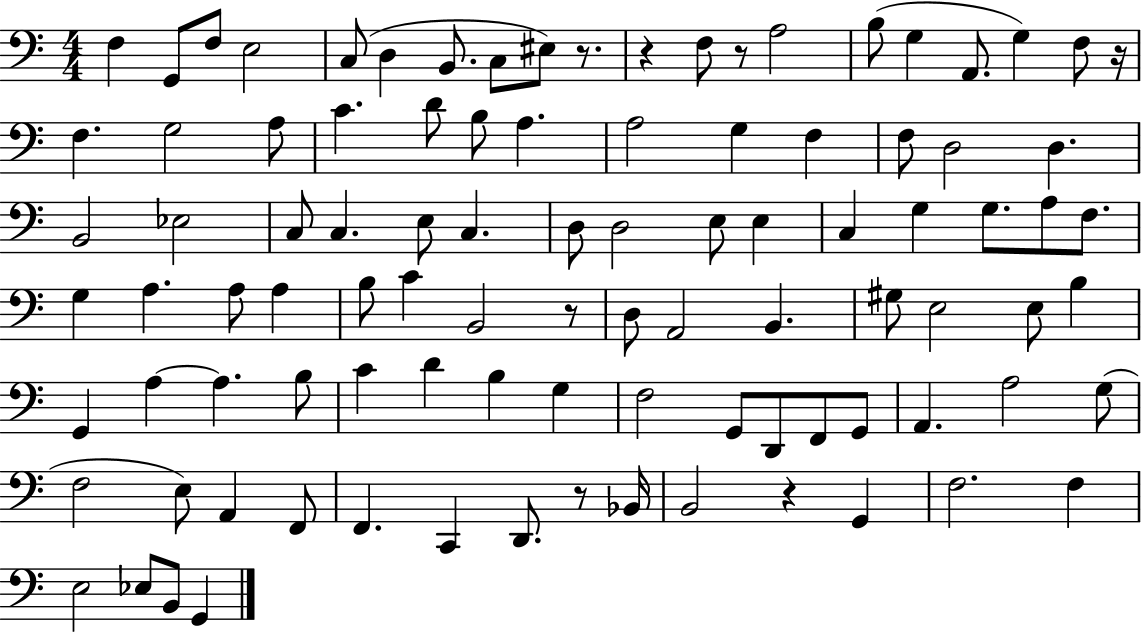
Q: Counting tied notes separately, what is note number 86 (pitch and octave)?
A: F3